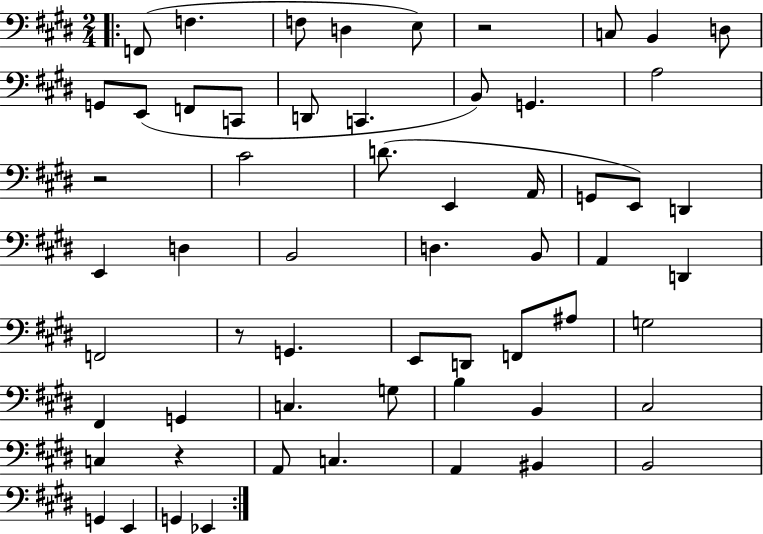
X:1
T:
M:2/4
L:1/8
K:E clef=bass
|: (=F,, =F,3 | =F, =D,2 E,) | z4 | =C, B,,2 =D, |
=G,, (E,, =F,, =C,, | =D,, =C,,3 | B,,) =G,,3 | A,4 |
z4 | C4 | (=D3/2 E,,2 A,,/2 | =G,, E,,) =D,,2 |
E,,2 =D,2 | B,,4 | =D,3 B,, | A,,2 =D,,2 |
=F,,4 | z =G,,3 | E,, =D,, =F,, ^A, | =G,4 |
F,,2 =G,,2 | =C,3 =G, | B,2 B,,2 | C,4 |
=C,2 z2 | A,, =C,3 | A,,2 ^B,,2 | B,,4 |
=G,,2 E,,2 | =G,,2 _E,,2 :|